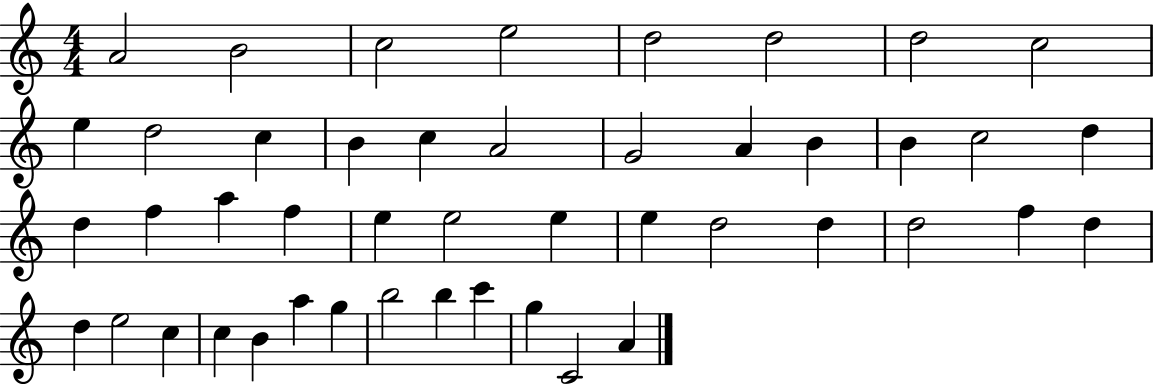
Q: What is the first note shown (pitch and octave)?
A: A4